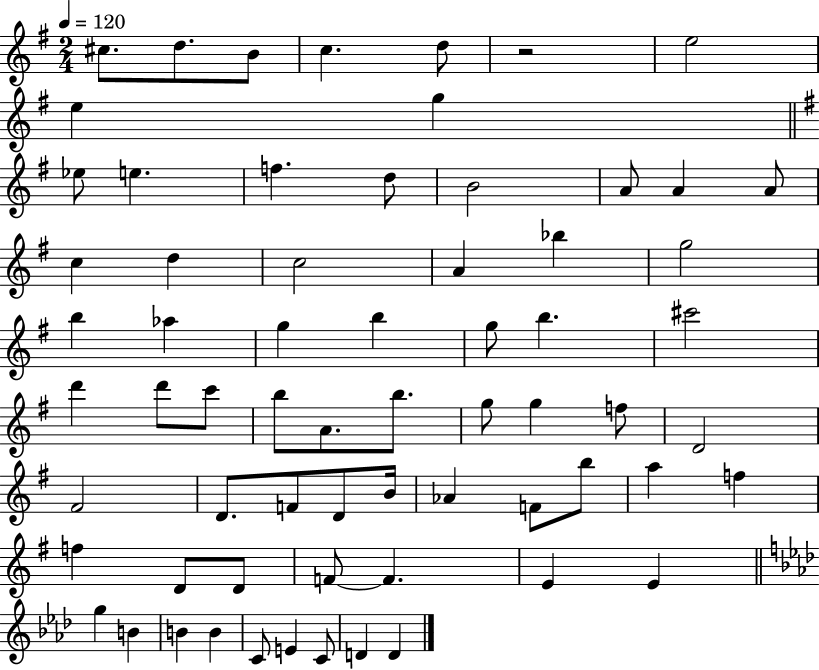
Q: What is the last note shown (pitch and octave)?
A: D4